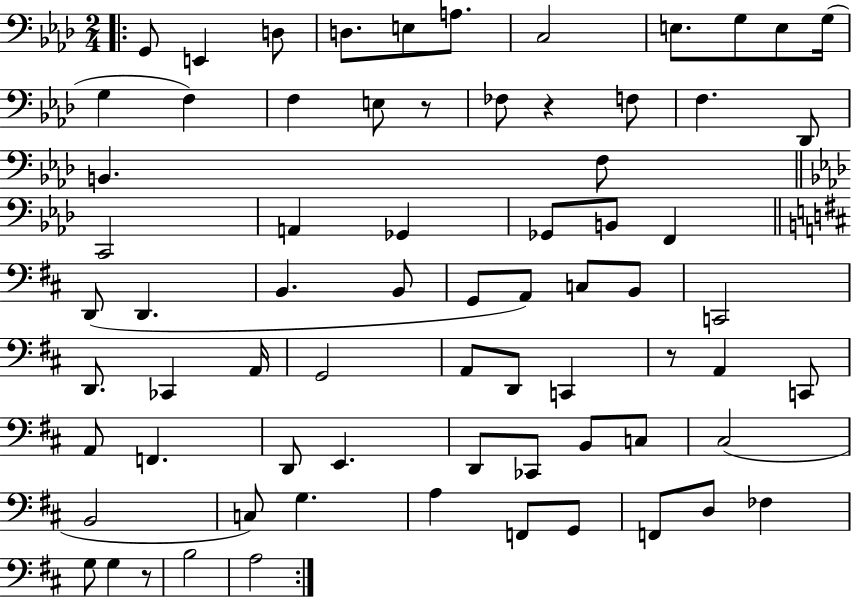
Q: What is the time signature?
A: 2/4